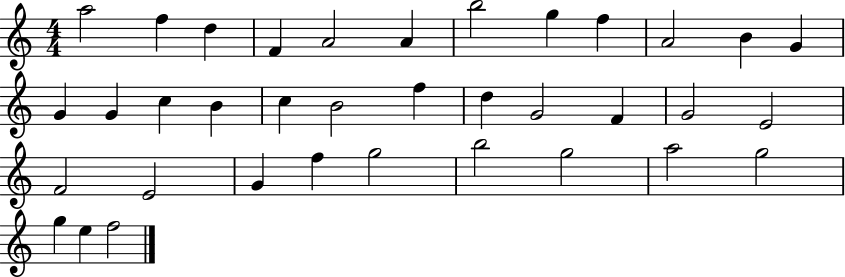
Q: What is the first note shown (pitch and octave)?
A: A5